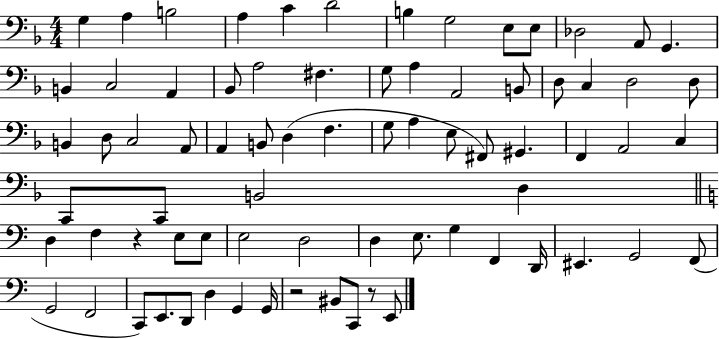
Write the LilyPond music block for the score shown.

{
  \clef bass
  \numericTimeSignature
  \time 4/4
  \key f \major
  g4 a4 b2 | a4 c'4 d'2 | b4 g2 e8 e8 | des2 a,8 g,4. | \break b,4 c2 a,4 | bes,8 a2 fis4. | g8 a4 a,2 b,8 | d8 c4 d2 d8 | \break b,4 d8 c2 a,8 | a,4 b,8 d4( f4. | g8 a4 e8 fis,8) gis,4. | f,4 a,2 c4 | \break c,8 c,8 b,2 d4 | \bar "||" \break \key c \major d4 f4 r4 e8 e8 | e2 d2 | d4 e8. g4 f,4 d,16 | eis,4. g,2 f,8( | \break g,2 f,2 | c,8) e,8. d,8 d4 g,4 g,16 | r2 bis,8 c,8 r8 e,8 | \bar "|."
}